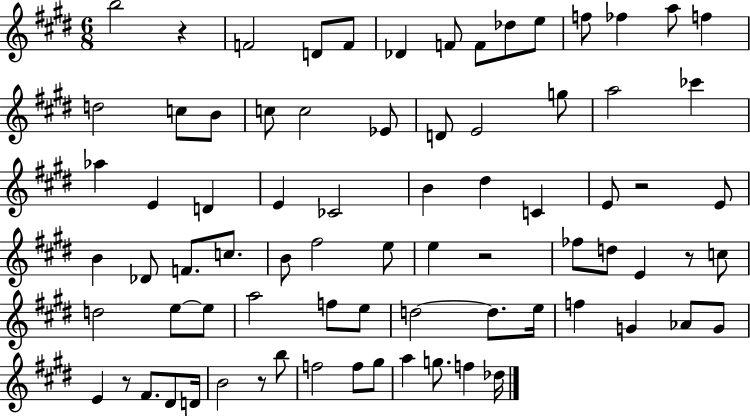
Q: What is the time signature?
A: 6/8